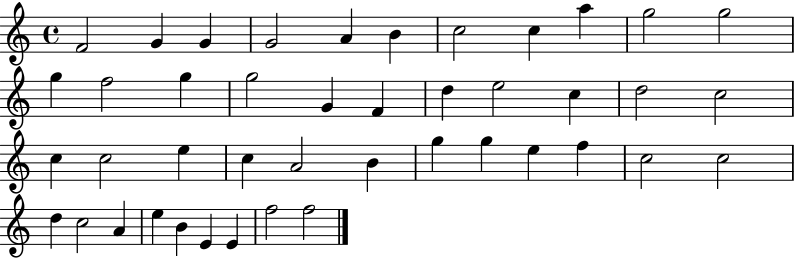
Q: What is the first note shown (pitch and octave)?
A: F4